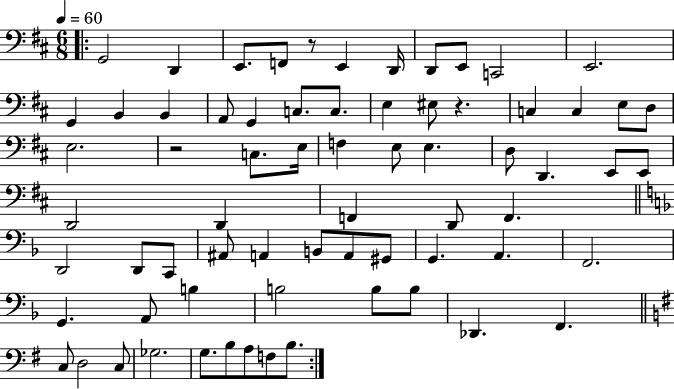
X:1
T:
M:6/8
L:1/8
Q:1/4=60
K:D clef=bass
|: G,,4 D,,2 | E,,3/2 =F,, z E,,2 D,,/2 | D,, E,, =C,,4 | E,,6 |
G,,2 B,,2 B,,2 | A,, G,,2 =C,3/2 =C,3/2 | E,2 ^E, z3 | =C,2 =C,2 E, D, |
E,6 | z4 =C,3/2 E,/2 | =F,2 E, E,3 | D, D,,3 E,, E,, |
D,,4 D,,2 | =F,,2 D,, =F,,3 ||
K:F clef=bass
D,,4 D,, C,, | ^A,, =A,,2 =B,, =A,, ^G,, | G,,3 A,,3 | F,,6 |
G,,3 A,, =B,2 | =B,4 =B, =B, | _D,,3 F,,3 ||
K:G clef=bass
C, D,4 C, | _G,6 | G,3/2 B, A, =F, B,3/2 :|